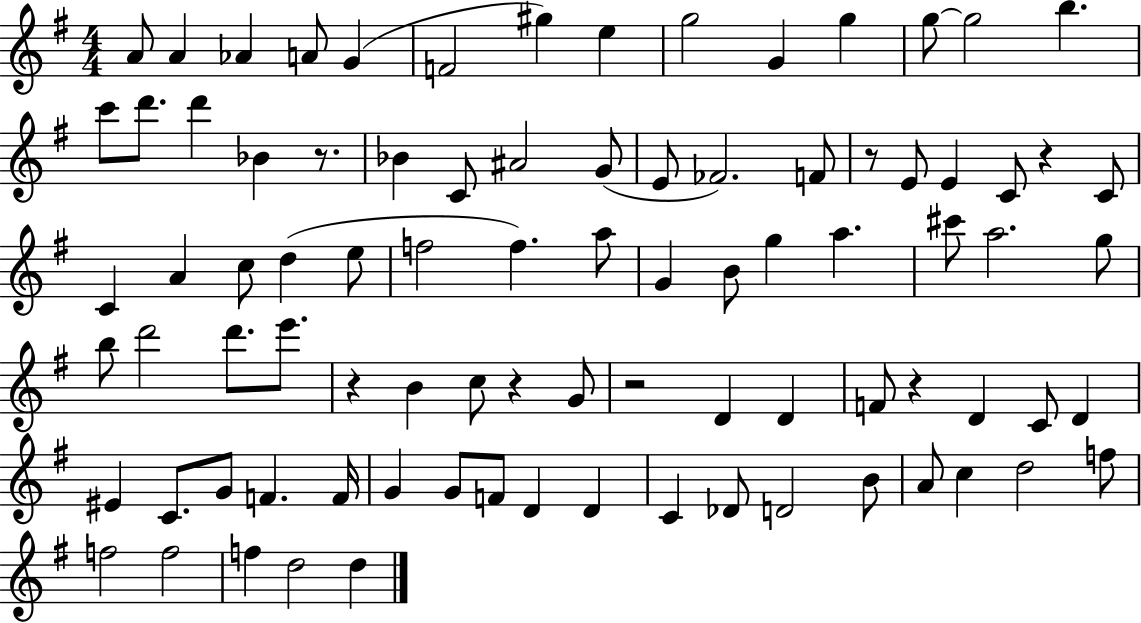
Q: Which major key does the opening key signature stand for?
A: G major